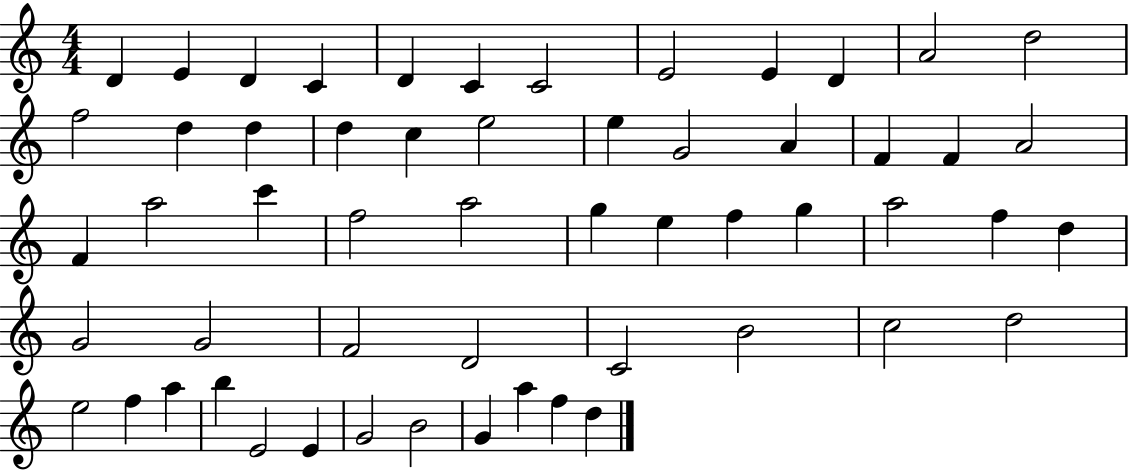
D4/q E4/q D4/q C4/q D4/q C4/q C4/h E4/h E4/q D4/q A4/h D5/h F5/h D5/q D5/q D5/q C5/q E5/h E5/q G4/h A4/q F4/q F4/q A4/h F4/q A5/h C6/q F5/h A5/h G5/q E5/q F5/q G5/q A5/h F5/q D5/q G4/h G4/h F4/h D4/h C4/h B4/h C5/h D5/h E5/h F5/q A5/q B5/q E4/h E4/q G4/h B4/h G4/q A5/q F5/q D5/q